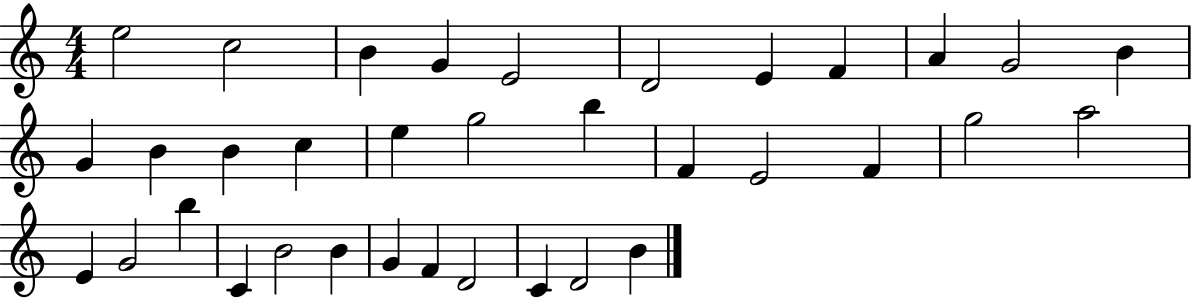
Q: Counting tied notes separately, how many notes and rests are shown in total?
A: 35